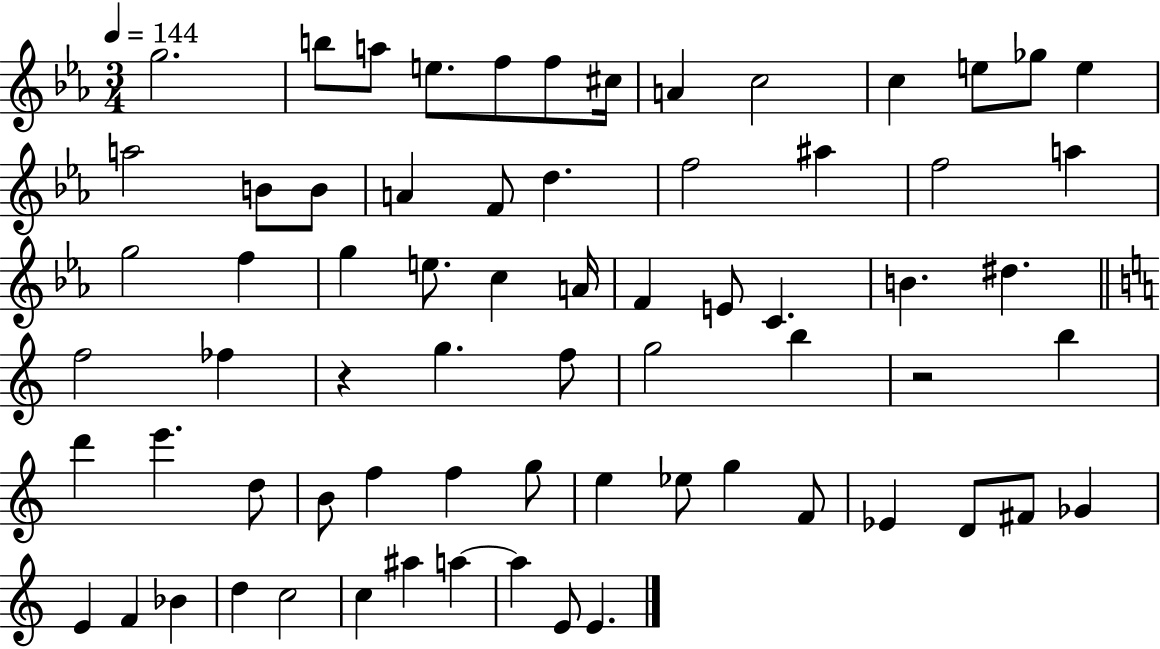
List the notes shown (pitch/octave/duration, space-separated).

G5/h. B5/e A5/e E5/e. F5/e F5/e C#5/s A4/q C5/h C5/q E5/e Gb5/e E5/q A5/h B4/e B4/e A4/q F4/e D5/q. F5/h A#5/q F5/h A5/q G5/h F5/q G5/q E5/e. C5/q A4/s F4/q E4/e C4/q. B4/q. D#5/q. F5/h Fb5/q R/q G5/q. F5/e G5/h B5/q R/h B5/q D6/q E6/q. D5/e B4/e F5/q F5/q G5/e E5/q Eb5/e G5/q F4/e Eb4/q D4/e F#4/e Gb4/q E4/q F4/q Bb4/q D5/q C5/h C5/q A#5/q A5/q A5/q E4/e E4/q.